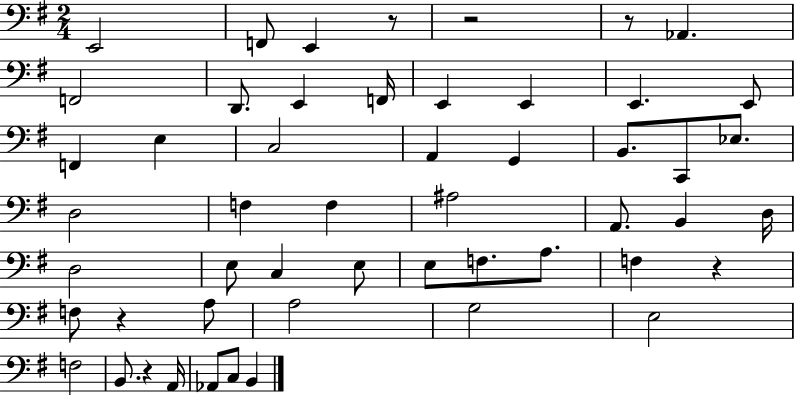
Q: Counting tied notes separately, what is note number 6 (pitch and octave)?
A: D2